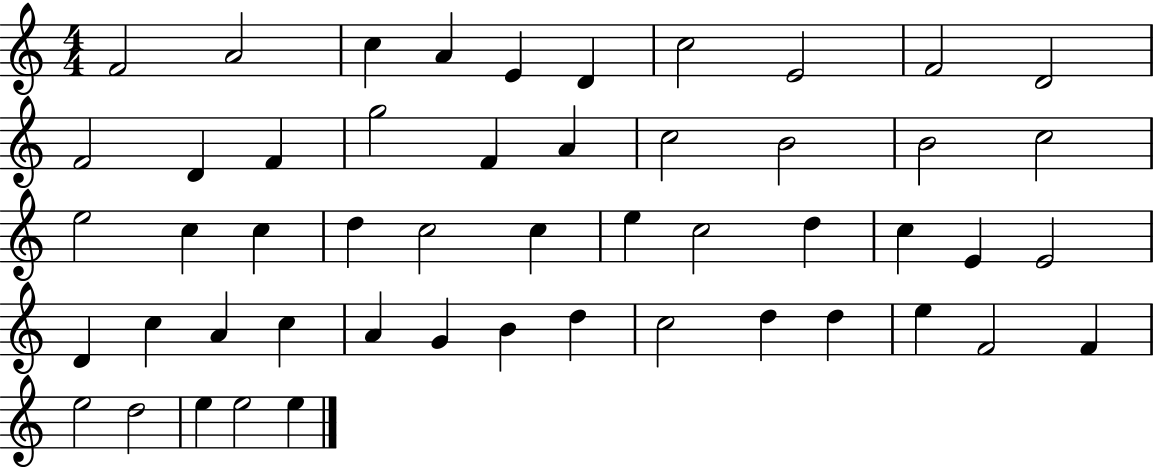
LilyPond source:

{
  \clef treble
  \numericTimeSignature
  \time 4/4
  \key c \major
  f'2 a'2 | c''4 a'4 e'4 d'4 | c''2 e'2 | f'2 d'2 | \break f'2 d'4 f'4 | g''2 f'4 a'4 | c''2 b'2 | b'2 c''2 | \break e''2 c''4 c''4 | d''4 c''2 c''4 | e''4 c''2 d''4 | c''4 e'4 e'2 | \break d'4 c''4 a'4 c''4 | a'4 g'4 b'4 d''4 | c''2 d''4 d''4 | e''4 f'2 f'4 | \break e''2 d''2 | e''4 e''2 e''4 | \bar "|."
}